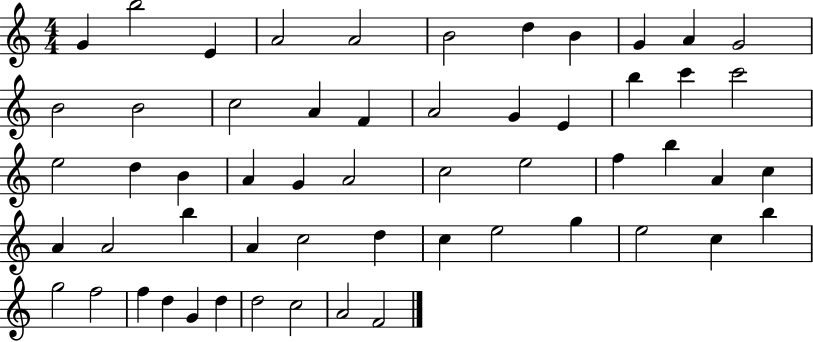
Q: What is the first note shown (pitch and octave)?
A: G4